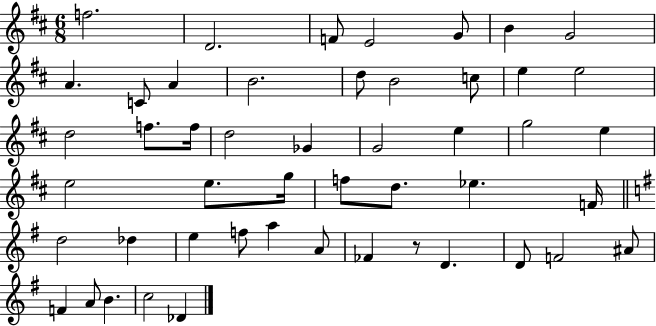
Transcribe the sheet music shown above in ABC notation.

X:1
T:
M:6/8
L:1/8
K:D
=f6 | D6 | =F E4 G | B2 G4 |
A3 =C A2 | B6 | d B4 =c | e2 e4 |
d4 =f3/2 =f/2 | d4 _G2 | G4 e2 | g4 e2 |
e4 e3/2 g/2 | =f d3/2 _e3 =F/2 ||
K:G
d4 _d2 | e2 =f a2 A | _F2 z D3 | D =F4 ^A |
=F2 A B3 | c4 _D2 |]